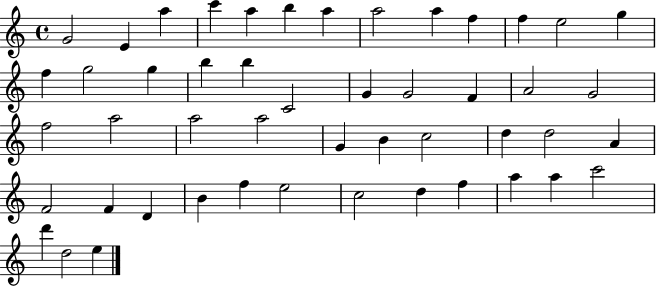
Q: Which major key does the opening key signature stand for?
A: C major